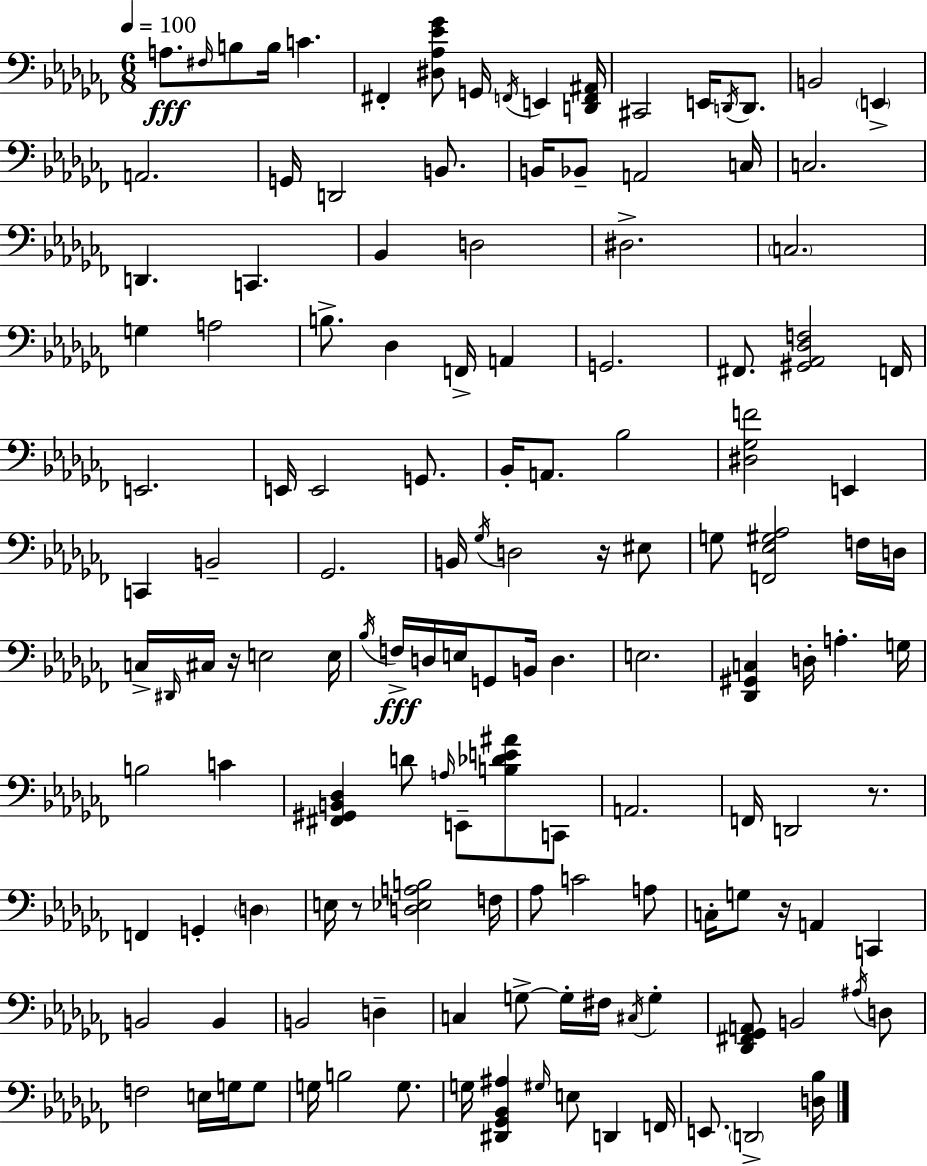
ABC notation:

X:1
T:
M:6/8
L:1/8
Q:1/4=100
K:Abm clef=bass
!fff!=A,3/2 {^F,/2} =B, =B,/2 =C3 | .^F,,2 [^D,A,EG] =G,,/2 {/=F,,/2} =E,,2 [=D,,=F,,^A,,]/2 | ^C,,4 =E,,/2 {/=D,,/2} =D,,3/2 | =B,,4 !accent!=E,,2 |
=A,,6 | =G,,/2 =D,,4 =B,,3/2 | =B,,/2 !tenuto!_B,, =A,,4 =C,/2 | =C,6 |
=D,,3 =C,,3 | B,,2 =D,4 | !accent!^D,6 | =C,6 |
=G,2 =A,4 | !accent!=B,3/2 D,2 !accent!=F,,/2 =A,,2 | =G,,6 | ^F,,3/2 [^G,,A,,D,=F,]4 =F,,/2 |
=E,,6 | =E,,/2 =E,,4 =G,,3/2 | .B,,/2 =A,,3/2 B,4 | [^D,G,=F]4 =E,,2 |
=C,,2 !tenuto!=B,,4 | G,,6 | =B,,/2 {/G,/2} =D,4 z/2 ^E, | =G, [=F,,E,^G,A,]4 =F,/2 =D,/2 |
!accent!=C,/2 {^D,,/2} ^C,/2 z/2 =E,4 =E,/2 | {/B,/2} !fff!!accent!=F,/2 =D,/2 =E,/2 =G,, =B,,/2 =D,3 | =E,6 | [D,,^G,,=C,]2 .=D,/2 .=A,3 =G,/2 |
=B,4 =C2 | [^F,,^G,,=B,,D,]2 =D {=A,/2} !tenuto!=E,, [=B,_D=E^A] =C,, | =A,,6 | =F,,/2 =D,,4 z3/2 |
=F,,2 .=G,,2 =D,2 | =E,/2 z [=D,_E,=A,=B,]4 =F,/2 | A, =C4 =A, | .=C,/2 =G, z/2 =A,,2 =C,,2 |
=B,,4 =B,,2 | =B,,4 !tenuto!=D,2 | =C,2 !accent!=G,- .=G,/2 ^F,/2 {/^C,/2} .=G,2 | [D,,^F,,G,,=A,,] =B,,4 {/^A,/2} =D, |
=F,4 =E,/2 =G,/2 =G, | =G,/2 =B,4 =G,3/2 | =G,/2 [^D,,_G,,B,,^A,]2 {^G,/2} =E, =D,,2 =F,,/2 | =E,,3/2 !accent!=D,,4 [=D,B,]/2 |]